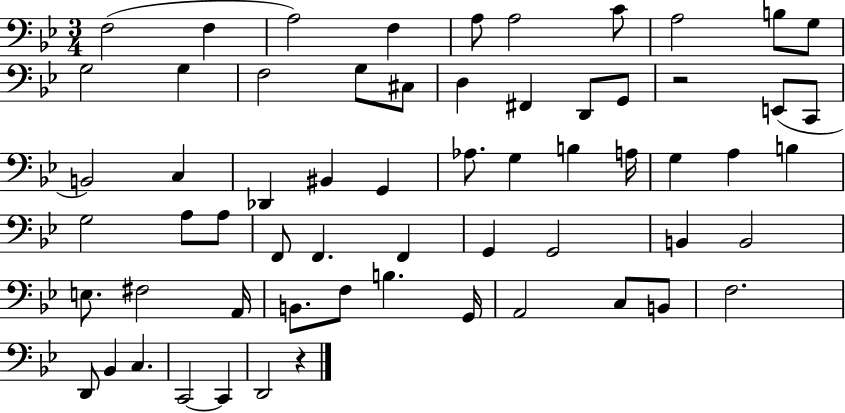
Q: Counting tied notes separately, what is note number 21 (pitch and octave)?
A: C2